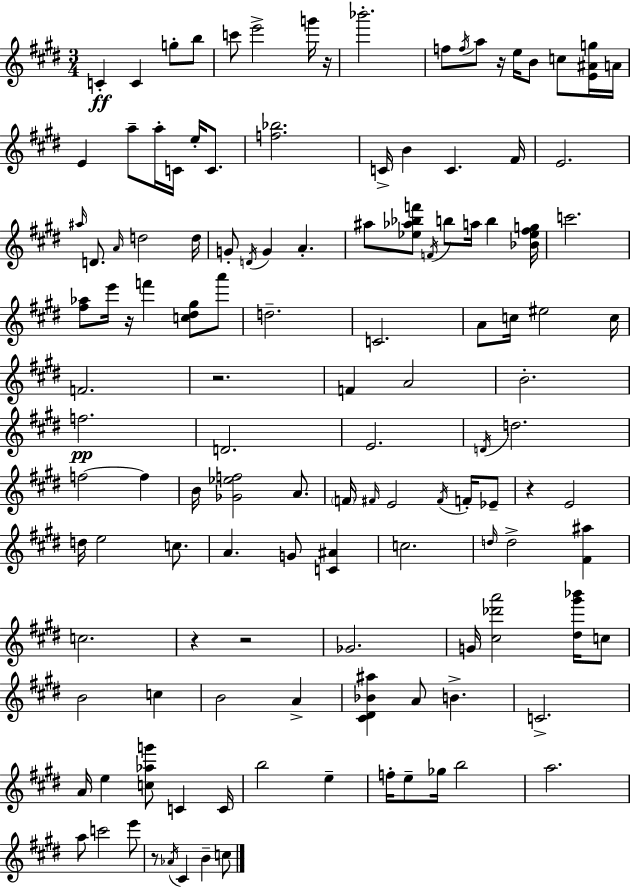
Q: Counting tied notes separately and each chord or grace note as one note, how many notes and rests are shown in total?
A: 128